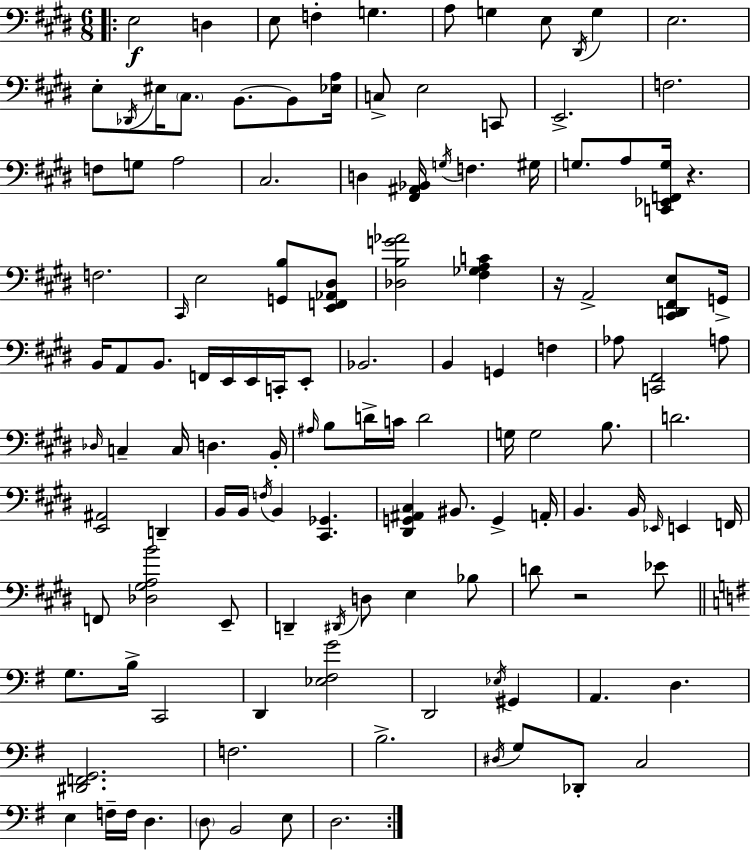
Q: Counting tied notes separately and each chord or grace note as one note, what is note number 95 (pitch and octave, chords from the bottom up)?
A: D#2